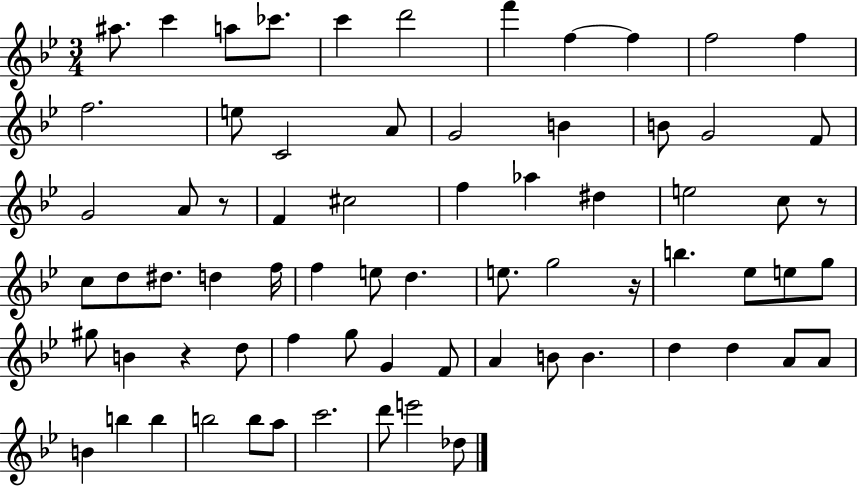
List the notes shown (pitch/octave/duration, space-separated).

A#5/e. C6/q A5/e Cb6/e. C6/q D6/h F6/q F5/q F5/q F5/h F5/q F5/h. E5/e C4/h A4/e G4/h B4/q B4/e G4/h F4/e G4/h A4/e R/e F4/q C#5/h F5/q Ab5/q D#5/q E5/h C5/e R/e C5/e D5/e D#5/e. D5/q F5/s F5/q E5/e D5/q. E5/e. G5/h R/s B5/q. Eb5/e E5/e G5/e G#5/e B4/q R/q D5/e F5/q G5/e G4/q F4/e A4/q B4/e B4/q. D5/q D5/q A4/e A4/e B4/q B5/q B5/q B5/h B5/e A5/e C6/h. D6/e E6/h Db5/e